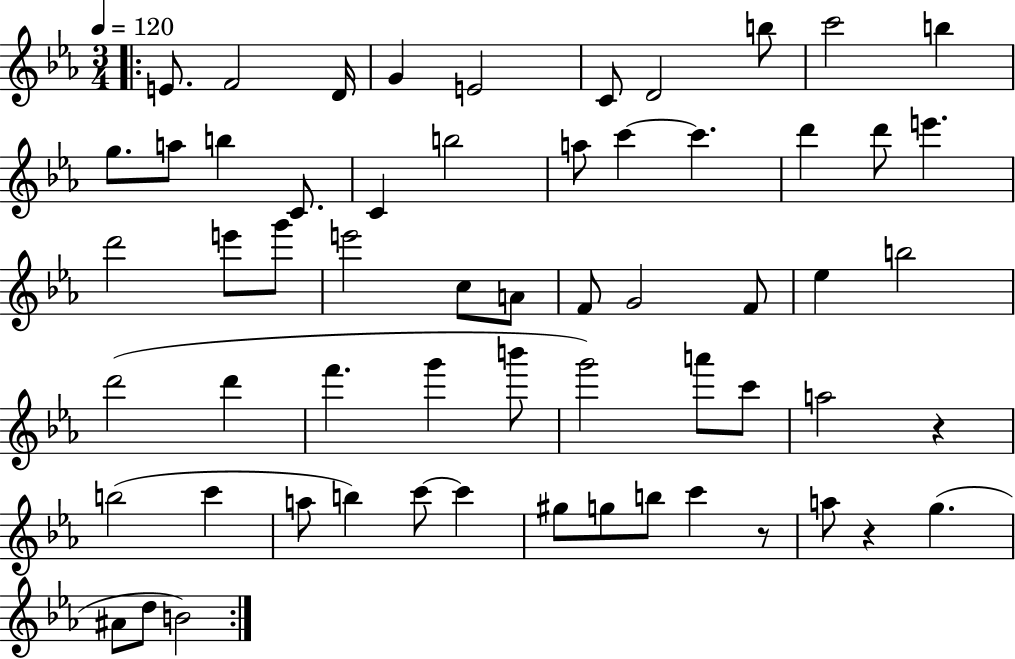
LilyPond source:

{
  \clef treble
  \numericTimeSignature
  \time 3/4
  \key ees \major
  \tempo 4 = 120
  \repeat volta 2 { \bar ".|:" e'8. f'2 d'16 | g'4 e'2 | c'8 d'2 b''8 | c'''2 b''4 | \break g''8. a''8 b''4 c'8. | c'4 b''2 | a''8 c'''4~ c'''4. | d'''4 d'''8 e'''4. | \break d'''2 e'''8 g'''8 | e'''2 c''8 a'8 | f'8 g'2 f'8 | ees''4 b''2 | \break d'''2( d'''4 | f'''4. g'''4 b'''8 | g'''2) a'''8 c'''8 | a''2 r4 | \break b''2( c'''4 | a''8 b''4) c'''8~ c'''4 | gis''8 g''8 b''8 c'''4 r8 | a''8 r4 g''4.( | \break ais'8 d''8 b'2) | }
}